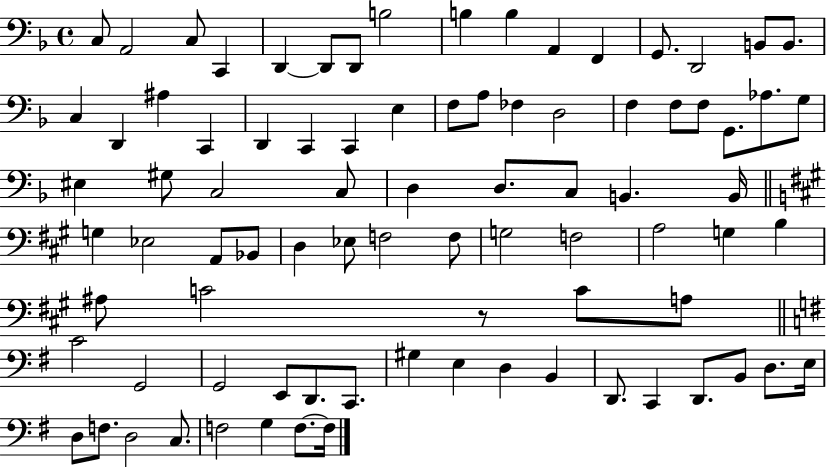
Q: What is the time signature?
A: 4/4